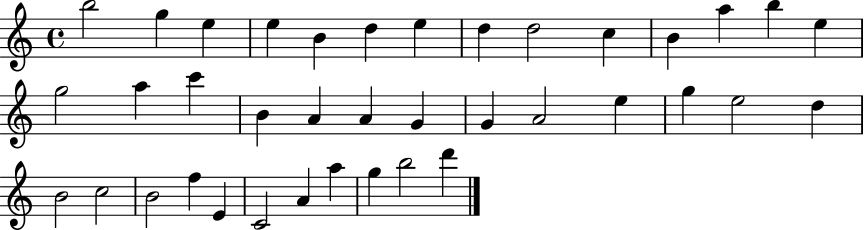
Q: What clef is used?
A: treble